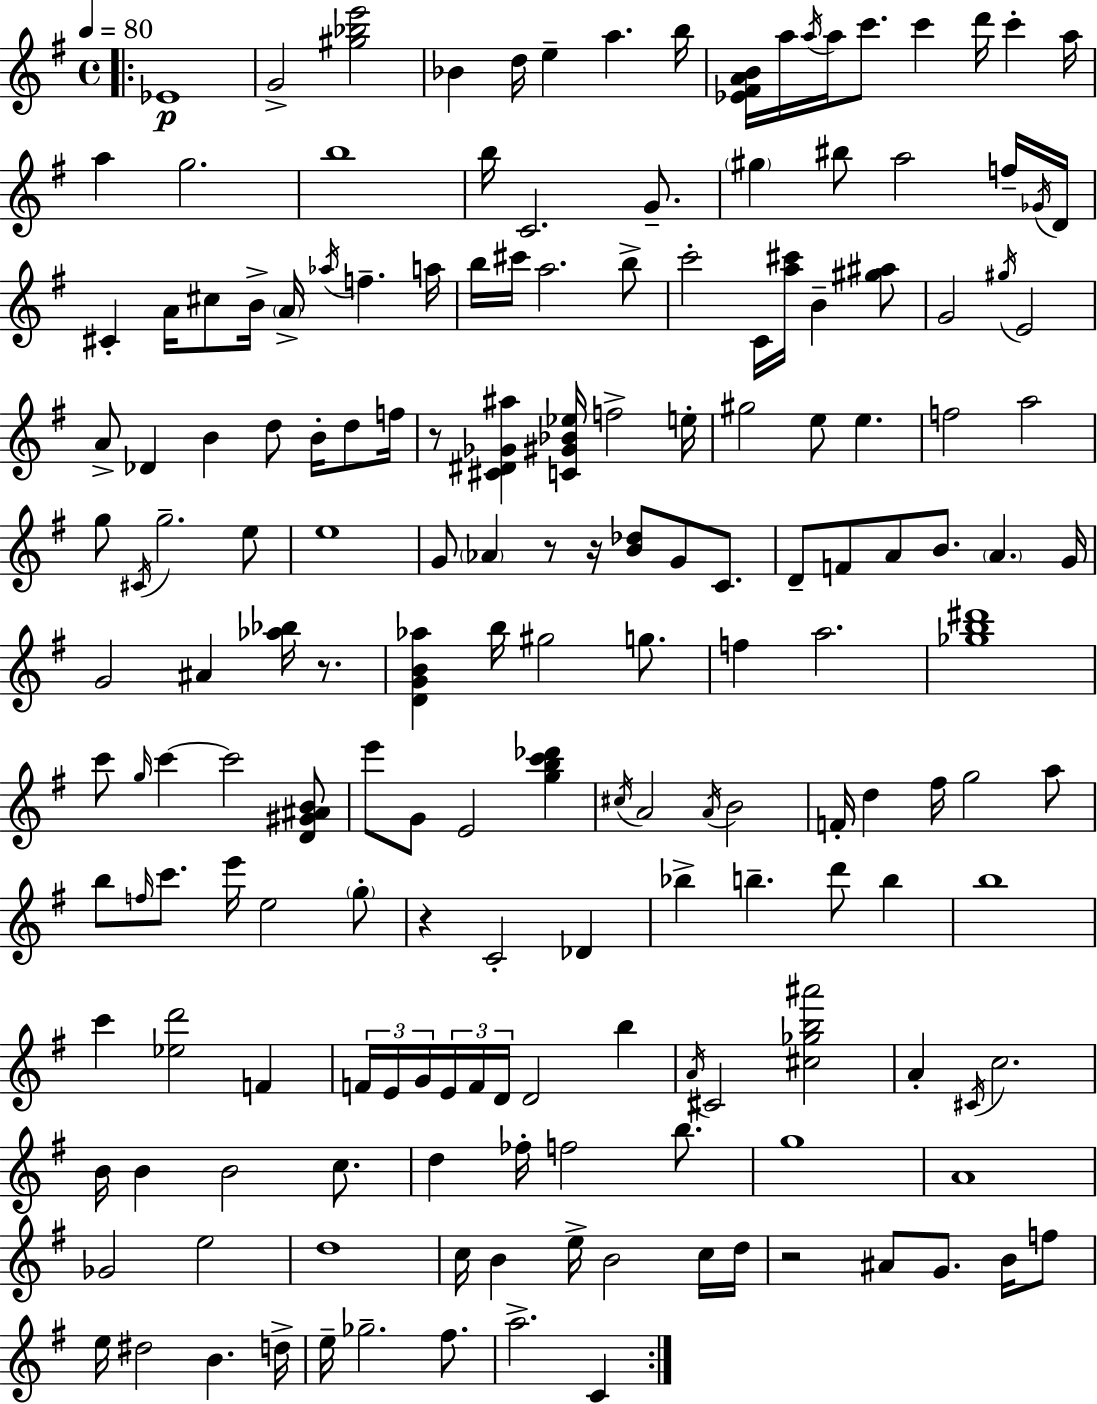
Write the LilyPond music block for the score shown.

{
  \clef treble
  \time 4/4
  \defaultTimeSignature
  \key e \minor
  \tempo 4 = 80
  \repeat volta 2 { \bar ".|:" ees'1\p | g'2-> <gis'' bes'' e'''>2 | bes'4 d''16 e''4-- a''4. b''16 | <ees' fis' a' b'>16 a''16 \acciaccatura { a''16 } a''16 c'''8. c'''4 d'''16 c'''4-. a''16 | \break a''4 g''2. | b''1 | b''16 c'2. g'8.-- | \parenthesize gis''4 bis''8 a''2 f''16-- \acciaccatura { ges'16 } d'16 | \break cis'4-. a'16 cis''8 b'16-> \parenthesize a'16-> \acciaccatura { aes''16 } f''4.-- a''16 | b''16 cis'''16 a''2. b''8-> | c'''2-. c'16 <a'' cis'''>16 b'4-- <gis'' ais''>8 | g'2 \acciaccatura { gis''16 } e'2 | \break a'8-> des'4 b'4 d''8 b'16-. d''8 f''16 | r8 <cis' dis' ges' ais''>4 <c' gis' bes' ees''>16 f''2-> e''16-. | gis''2 e''8 e''4. | f''2 a''2 | \break g''8 \acciaccatura { cis'16 } g''2.-- e''8 | e''1 | g'8 \parenthesize aes'4 r8 r16 <b' des''>8 g'8 c'8. | d'8-- f'8 a'8 b'8. \parenthesize a'4. g'16 | \break g'2 ais'4 <aes'' bes''>16 r8. | <d' g' b' aes''>4 b''16 gis''2 g''8. | f''4 a''2. | <ges'' b'' dis'''>1 | \break c'''8 \grace { g''16 } c'''4~ c'''2 <d' gis' ais' b'>8 | e'''8 g'8 e'2 <g'' b'' c''' des'''>4 | \acciaccatura { cis''16 } a'2 \acciaccatura { a'16 } b'2 | f'16-. d''4 fis''16 g''2 a''8 | \break b''8 \grace { f''16 } c'''8. e'''16 e''2 \parenthesize g''8-. | r4 c'2-. des'4 | bes''4-> b''4.-- d'''8 b''4 | b''1 | \break c'''4 <ees'' d'''>2 f'4 | \tuplet 3/2 { f'16 e'16 g'16 } \tuplet 3/2 { e'16 f'16 d'16 } d'2 b''4 | \acciaccatura { a'16 } cis'2 <cis'' ges'' b'' ais'''>2 | a'4-. \acciaccatura { cis'16 } c''2. | \break b'16 b'4 b'2 c''8. | d''4 fes''16-. f''2 b''8. | g''1 | a'1 | \break ges'2 e''2 | d''1 | c''16 b'4 e''16-> b'2 c''16 d''16 | r2 ais'8 g'8. b'16 f''8 | \break e''16 dis''2 b'4. d''16-> | e''16-- ges''2.-- fis''8. | a''2.-> c'4 | }
}